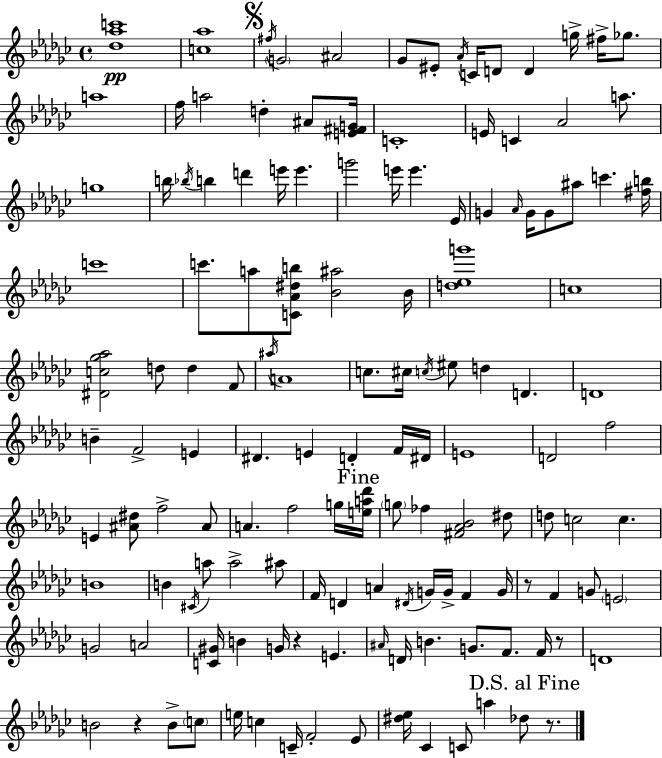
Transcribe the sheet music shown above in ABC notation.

X:1
T:
M:C
L:1/8
K:Ebm
!pp![da=c']8 | [=ca]8 !segno!| {/^f/2} =G4 ^A4 | G .^E {/A/2} =C/2 =D =D2 !accent!=g/2 !accent!^f/2 _g3/2 |
=a8 | f/2 =a4 .=d2 ^A [=E^F=G]/2 | .=C8 | =E/2 =C2 A4 =a3/2 |
=g8 | =b/2 {/_b/2} =b2 =d'2 =e'/2 =e'3 | =g'4 =e'/2 =e'3 _E/2 | =G2 {A/2} =G/2 =G ^a =c'3 [^f=b]/2 |
=c'8 | =c'3/2 =a [=C_A^d=b] [_B^a]4 _B/2 | [=de=g']8 | =c8 |
[^D=cga]4 =d =d2 F | {/^a/2} =A8 | =c3/2 ^c/2 {/=c/2} ^e =d2 =D3 | =D8 |
!tenuto!=B2 !accent!F4 =E2 | ^D3 =E2 .=D2 F/2 ^D/2 | =E8 | =D4 f4 |
=E2 [^A^d] !accent!f4 ^A | =A3 f4 =g/2 [=e=ad']/2 "^Fine"| =g _f2 [^FAB]4 ^d | =d =c4 =c3 |
=B8 | =B2 {/^C/2} =a !accent!=a4 ^a | F/2 =D2 =A2 {/^D/2} =G/2 !accent!=G/2 F2 =G/2 | z F2 =G =E4 |
=G4 =A4 | [=C^G]/2 =B2 =G/2 z2 =E3 | {^A/2} =D/2 =B3 =G3/2 F3/2 F/2 z | =D8 |
=B4 z2 !accent!=B =c | =e/2 =c2 !tenuto!=C/2 .F4 _E | [^de]/2 C2 =C =a2 _d z3/2 "^D.S. al Fine"|]